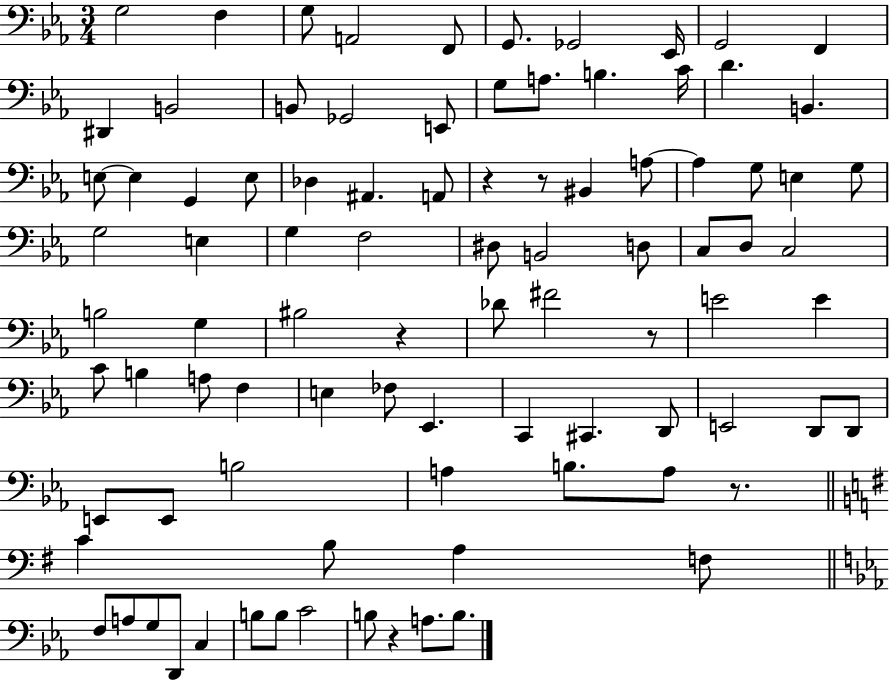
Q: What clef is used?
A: bass